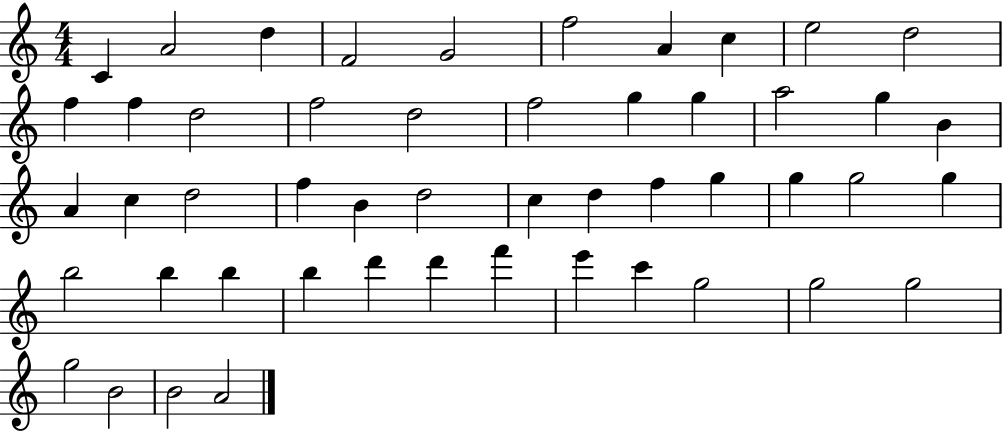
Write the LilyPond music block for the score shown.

{
  \clef treble
  \numericTimeSignature
  \time 4/4
  \key c \major
  c'4 a'2 d''4 | f'2 g'2 | f''2 a'4 c''4 | e''2 d''2 | \break f''4 f''4 d''2 | f''2 d''2 | f''2 g''4 g''4 | a''2 g''4 b'4 | \break a'4 c''4 d''2 | f''4 b'4 d''2 | c''4 d''4 f''4 g''4 | g''4 g''2 g''4 | \break b''2 b''4 b''4 | b''4 d'''4 d'''4 f'''4 | e'''4 c'''4 g''2 | g''2 g''2 | \break g''2 b'2 | b'2 a'2 | \bar "|."
}